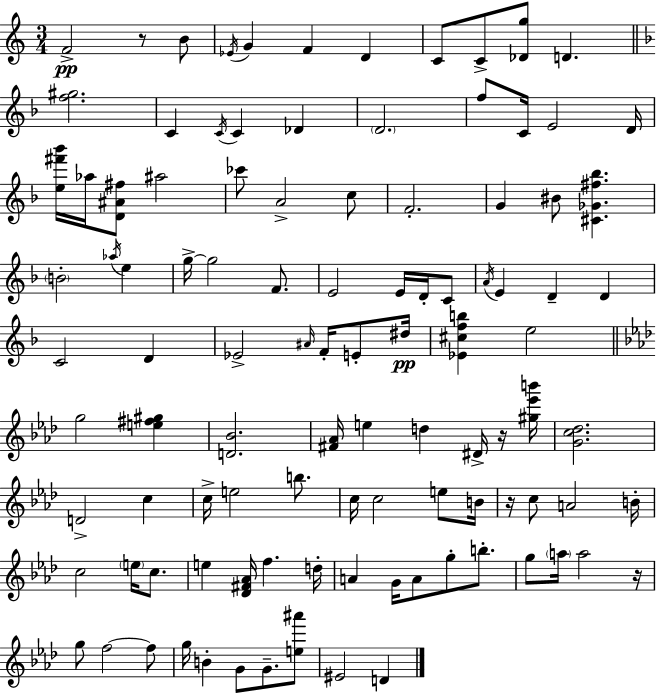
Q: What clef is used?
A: treble